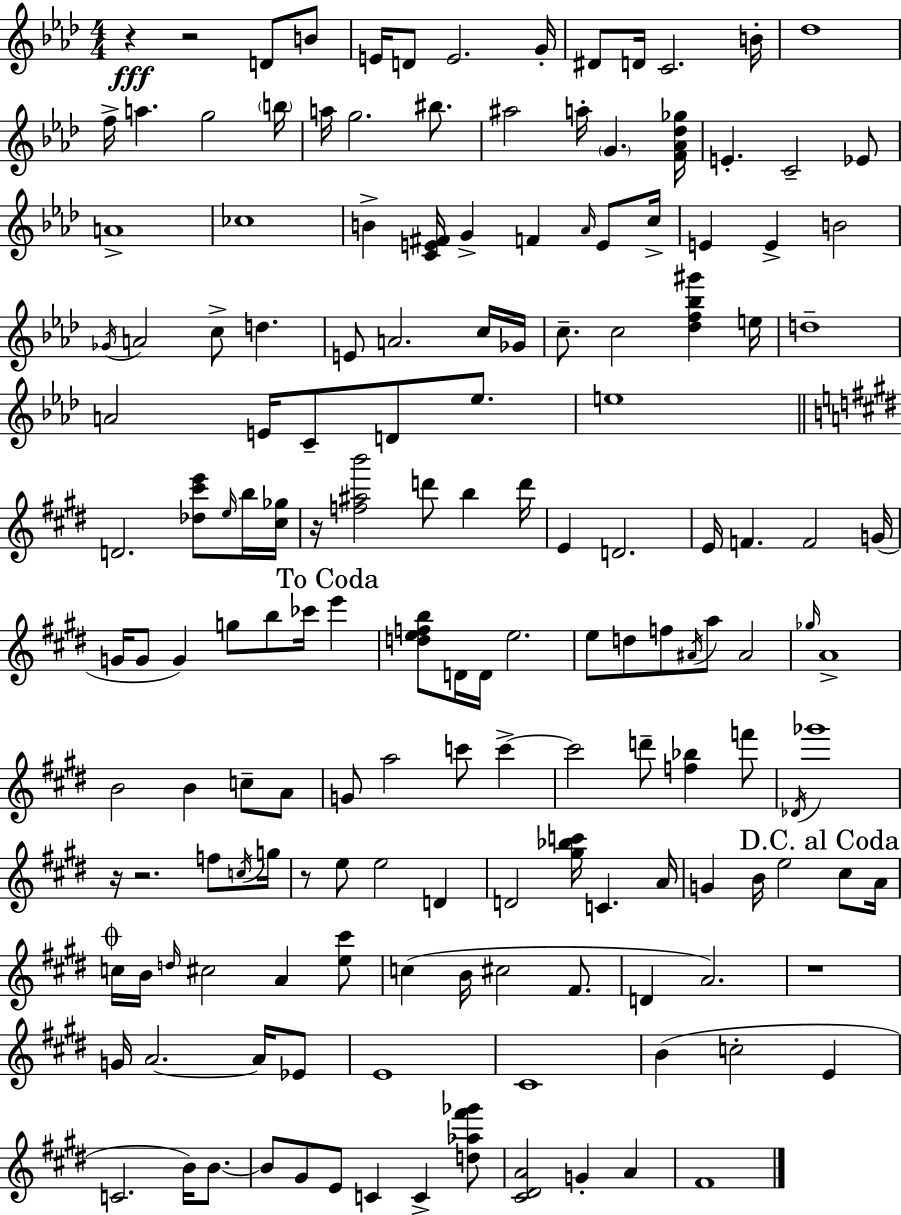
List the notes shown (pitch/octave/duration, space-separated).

R/q R/h D4/e B4/e E4/s D4/e E4/h. G4/s D#4/e D4/s C4/h. B4/s Db5/w F5/s A5/q. G5/h B5/s A5/s G5/h. B#5/e. A#5/h A5/s G4/q. [F4,Ab4,Db5,Gb5]/s E4/q. C4/h Eb4/e A4/w Cb5/w B4/q [C4,E4,F#4]/s G4/q F4/q {Ab4/s} E4/e C5/s E4/q E4/q B4/h {Gb4/s} A4/h C5/e D5/q. E4/e A4/h. C5/s Gb4/s C5/e. C5/h [Db5,F5,Bb5,G#6]/q E5/s D5/w A4/h E4/s C4/e D4/e Eb5/e. E5/w D4/h. [Db5,C#6,E6]/e {E5/s} B5/s [C#5,Gb5]/s R/s [F5,A#5,B6]/h D6/e B5/q D6/s E4/q D4/h. E4/s F4/q. F4/h G4/s G4/s G4/e G4/q G5/e B5/e Cb6/s E6/q [D5,E5,F5,B5]/e D4/s D4/s E5/h. E5/e D5/e F5/e {A#4/s} A5/e A#4/h {Gb5/s} A4/w B4/h B4/q C5/e A4/e G4/e A5/h C6/e C6/q C6/h D6/e [F5,Bb5]/q F6/e {Db4/s} Gb6/w R/s R/h. F5/e {C5/s} G5/s R/e E5/e E5/h D4/q D4/h [G#5,Bb5,C6]/s C4/q. A4/s G4/q B4/s E5/h C#5/e A4/s C5/s B4/s {D5/s} C#5/h A4/q [E5,C#6]/e C5/q B4/s C#5/h F#4/e. D4/q A4/h. R/w G4/s A4/h. A4/s Eb4/e E4/w C#4/w B4/q C5/h E4/q C4/h. B4/s B4/e. B4/e G#4/e E4/e C4/q C4/q [D5,Ab5,F#6,Gb6]/e [C#4,D#4,A4]/h G4/q A4/q F#4/w